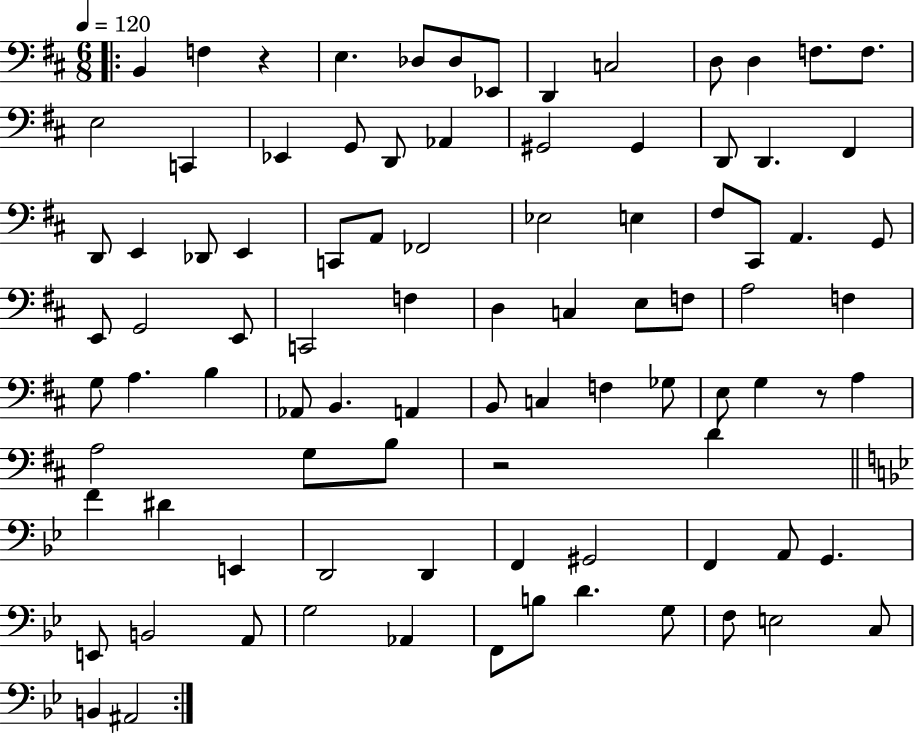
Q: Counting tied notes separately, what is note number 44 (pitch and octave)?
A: E3